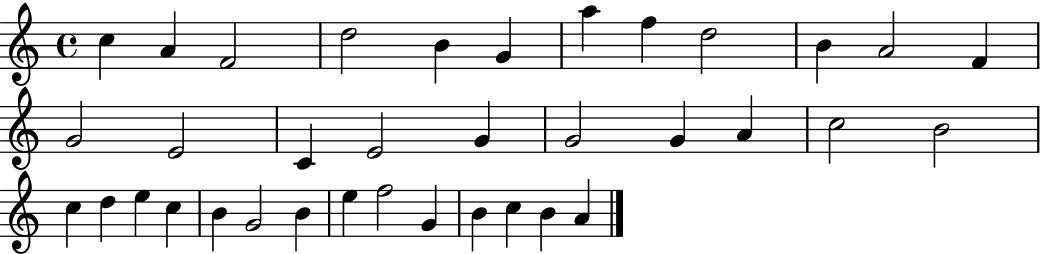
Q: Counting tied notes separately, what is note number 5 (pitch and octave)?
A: B4